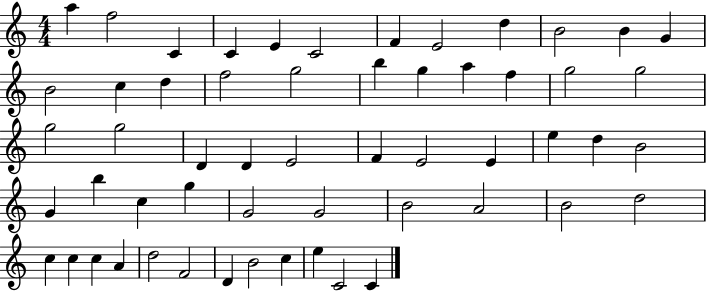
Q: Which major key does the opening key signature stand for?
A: C major